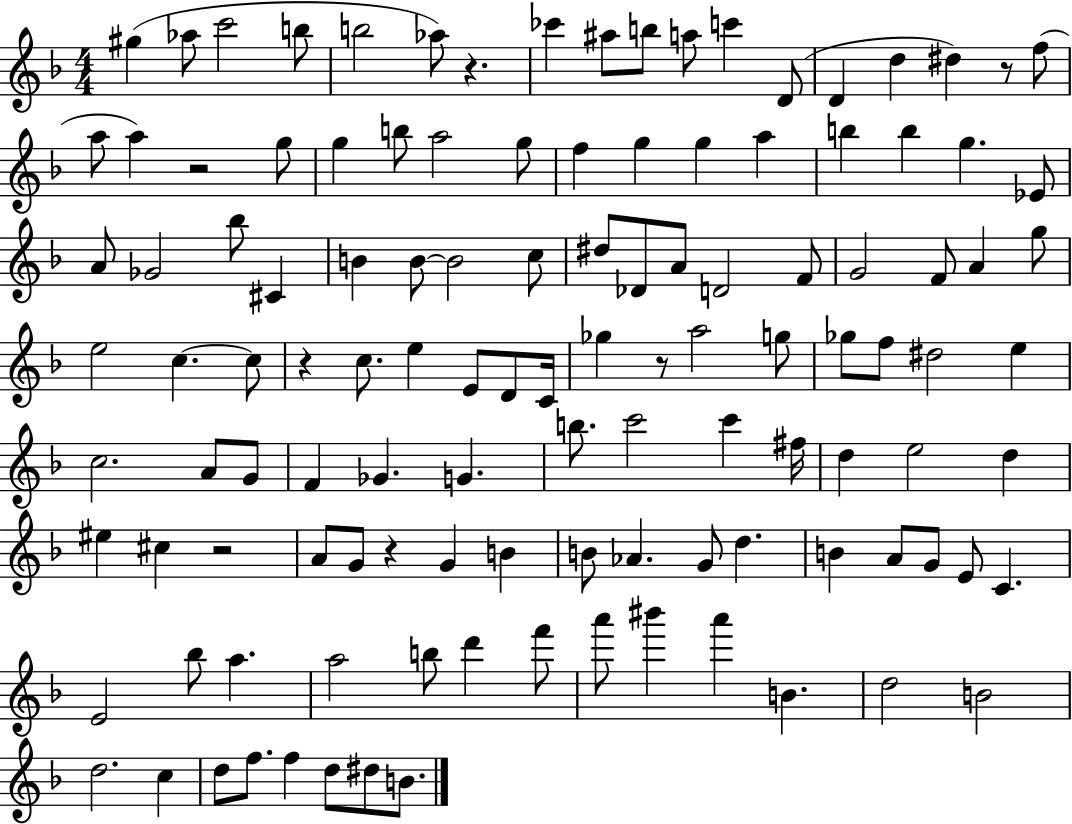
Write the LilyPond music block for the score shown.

{
  \clef treble
  \numericTimeSignature
  \time 4/4
  \key f \major
  gis''4( aes''8 c'''2 b''8 | b''2 aes''8) r4. | ces'''4 ais''8 b''8 a''8 c'''4 d'8( | d'4 d''4 dis''4) r8 f''8( | \break a''8 a''4) r2 g''8 | g''4 b''8 a''2 g''8 | f''4 g''4 g''4 a''4 | b''4 b''4 g''4. ees'8 | \break a'8 ges'2 bes''8 cis'4 | b'4 b'8~ b'2 c''8 | dis''8 des'8 a'8 d'2 f'8 | g'2 f'8 a'4 g''8 | \break e''2 c''4.~ c''8 | r4 c''8. e''4 e'8 d'8 c'16 | ges''4 r8 a''2 g''8 | ges''8 f''8 dis''2 e''4 | \break c''2. a'8 g'8 | f'4 ges'4. g'4. | b''8. c'''2 c'''4 fis''16 | d''4 e''2 d''4 | \break eis''4 cis''4 r2 | a'8 g'8 r4 g'4 b'4 | b'8 aes'4. g'8 d''4. | b'4 a'8 g'8 e'8 c'4. | \break e'2 bes''8 a''4. | a''2 b''8 d'''4 f'''8 | a'''8 bis'''4 a'''4 b'4. | d''2 b'2 | \break d''2. c''4 | d''8 f''8. f''4 d''8 dis''8 b'8. | \bar "|."
}